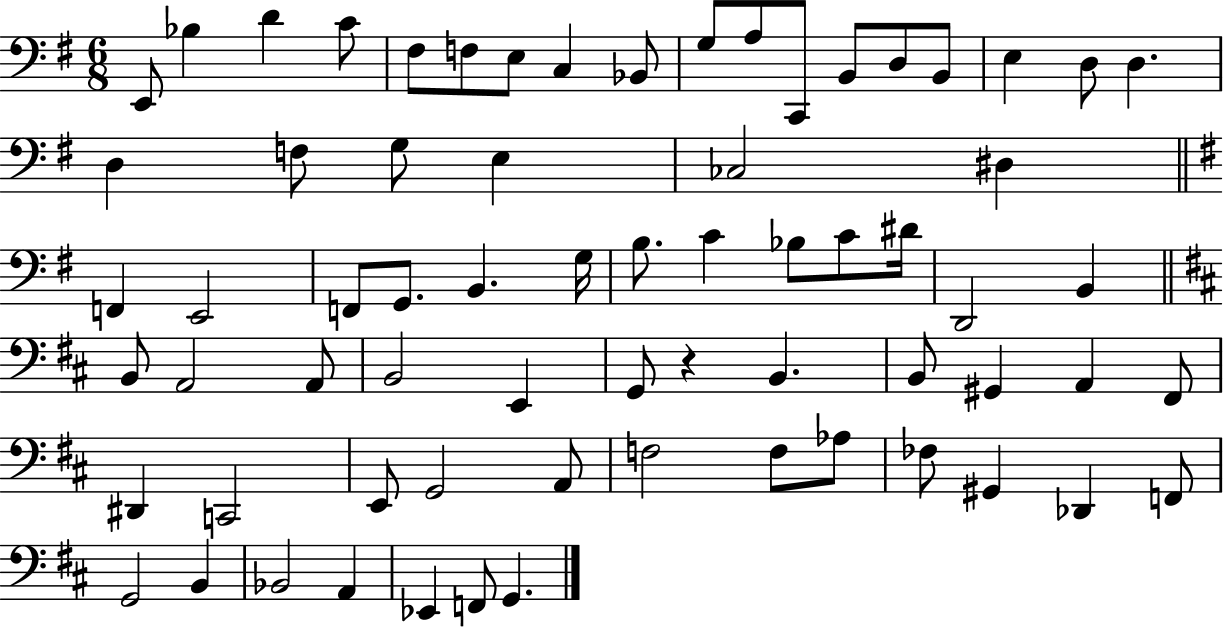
E2/e Bb3/q D4/q C4/e F#3/e F3/e E3/e C3/q Bb2/e G3/e A3/e C2/e B2/e D3/e B2/e E3/q D3/e D3/q. D3/q F3/e G3/e E3/q Cb3/h D#3/q F2/q E2/h F2/e G2/e. B2/q. G3/s B3/e. C4/q Bb3/e C4/e D#4/s D2/h B2/q B2/e A2/h A2/e B2/h E2/q G2/e R/q B2/q. B2/e G#2/q A2/q F#2/e D#2/q C2/h E2/e G2/h A2/e F3/h F3/e Ab3/e Fb3/e G#2/q Db2/q F2/e G2/h B2/q Bb2/h A2/q Eb2/q F2/e G2/q.